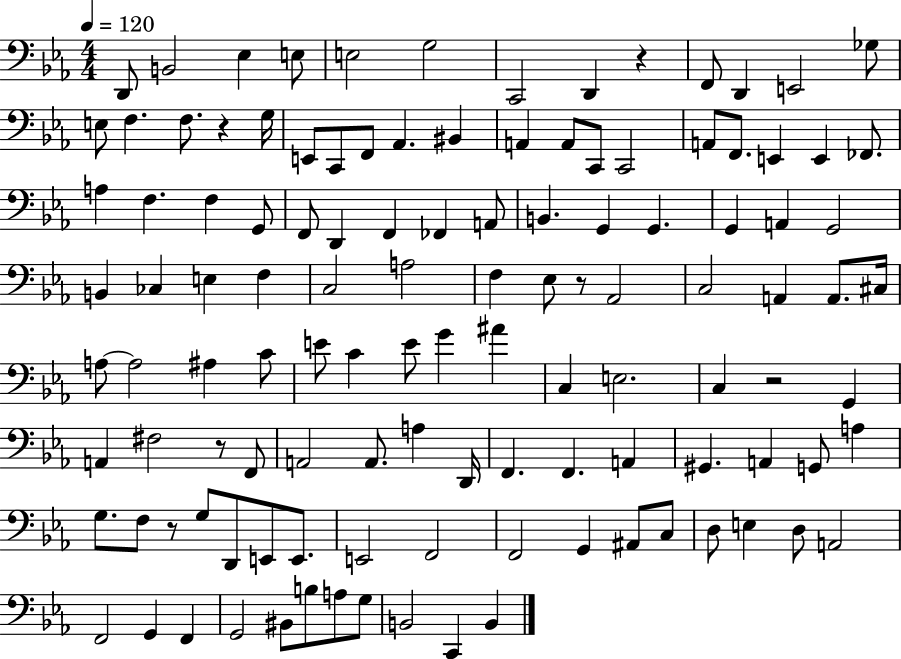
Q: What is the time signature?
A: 4/4